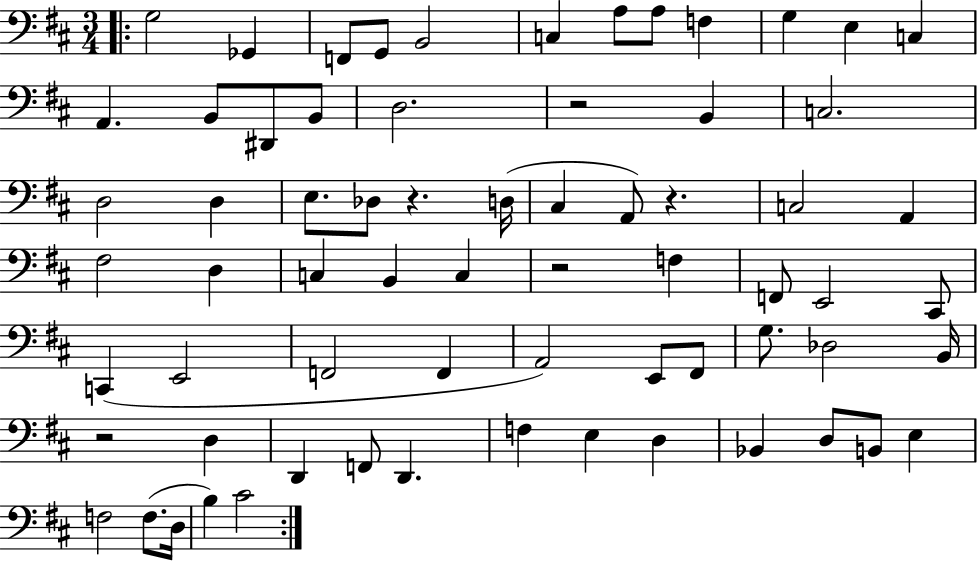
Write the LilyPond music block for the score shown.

{
  \clef bass
  \numericTimeSignature
  \time 3/4
  \key d \major
  \repeat volta 2 { \bar ".|:" g2 ges,4 | f,8 g,8 b,2 | c4 a8 a8 f4 | g4 e4 c4 | \break a,4. b,8 dis,8 b,8 | d2. | r2 b,4 | c2. | \break d2 d4 | e8. des8 r4. d16( | cis4 a,8) r4. | c2 a,4 | \break fis2 d4 | c4 b,4 c4 | r2 f4 | f,8 e,2 cis,8 | \break c,4( e,2 | f,2 f,4 | a,2) e,8 fis,8 | g8. des2 b,16 | \break r2 d4 | d,4 f,8 d,4. | f4 e4 d4 | bes,4 d8 b,8 e4 | \break f2 f8.( d16 | b4) cis'2 | }
}